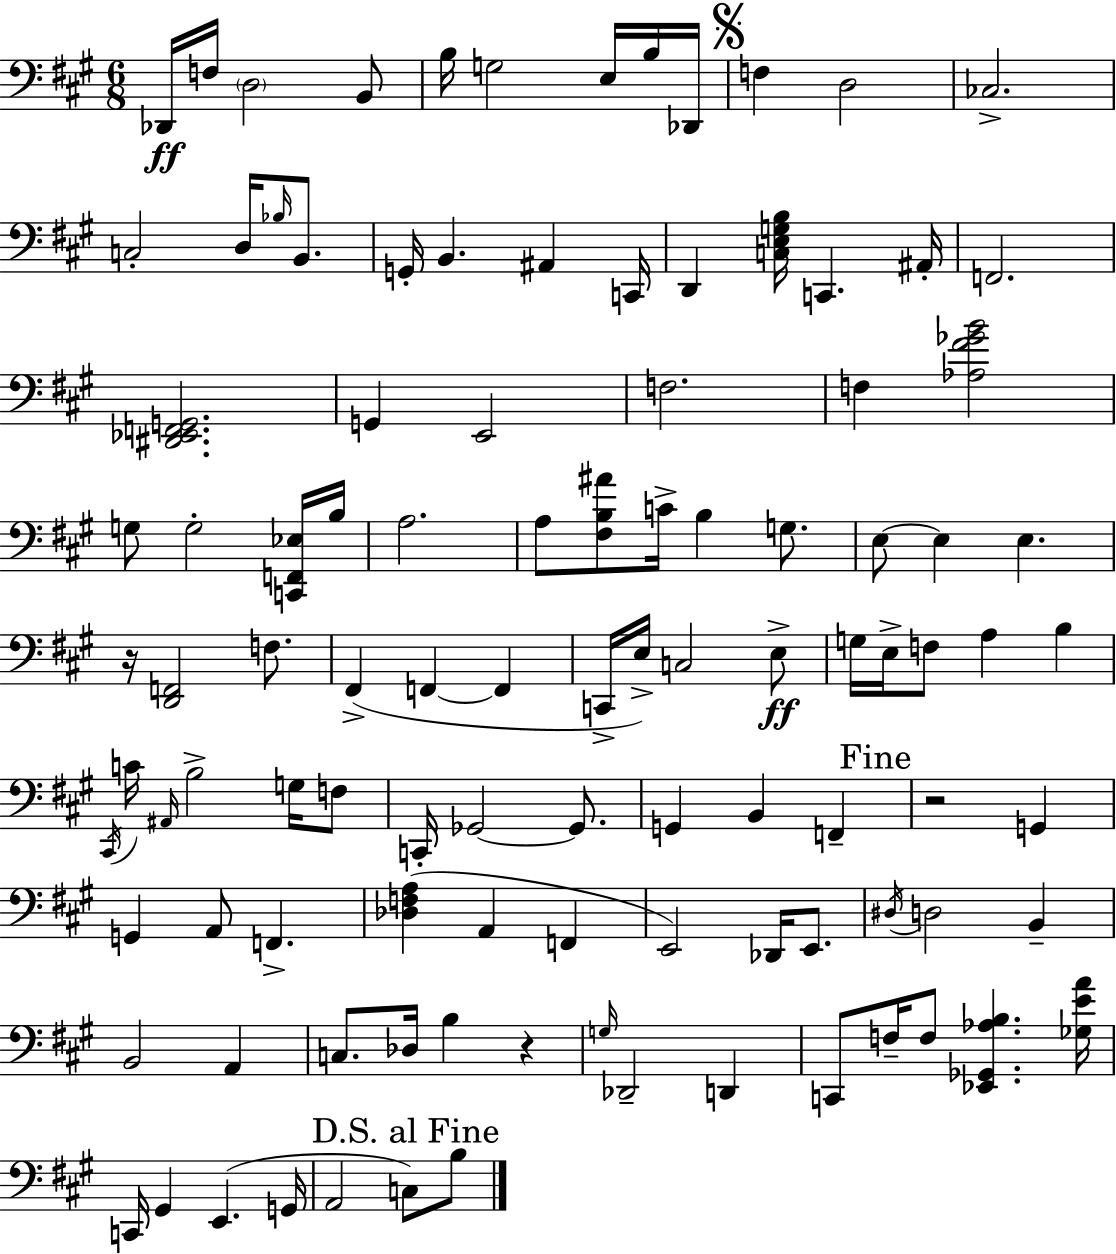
Db2/s F3/s D3/h B2/e B3/s G3/h E3/s B3/s Db2/s F3/q D3/h Cb3/h. C3/h D3/s {Bb3/s} B2/e. G2/s B2/q. A#2/q C2/s D2/q [C3,E3,G3,B3]/s C2/q. A#2/s F2/h. [D#2,Eb2,F2,G2]/h. G2/q E2/h F3/h. F3/q [Ab3,F#4,Gb4,B4]/h G3/e G3/h [C2,F2,Eb3]/s B3/s A3/h. A3/e [F#3,B3,A#4]/e C4/s B3/q G3/e. E3/e E3/q E3/q. R/s [D2,F2]/h F3/e. F#2/q F2/q F2/q C2/s E3/s C3/h E3/e G3/s E3/s F3/e A3/q B3/q {C#2/s} C4/s {A#2/s} B3/h G3/s F3/e C2/s Gb2/h Gb2/e. G2/q B2/q F2/q R/h G2/q G2/q A2/e F2/q. [Db3,F3,A3]/q A2/q F2/q E2/h Db2/s E2/e. {D#3/s} D3/h B2/q B2/h A2/q C3/e. Db3/s B3/q R/q {G3/s} Db2/h D2/q C2/e F3/s F3/e [Eb2,Gb2,Ab3,B3]/q. [Gb3,E4,A4]/s C2/s G#2/q E2/q. G2/s A2/h C3/e B3/e